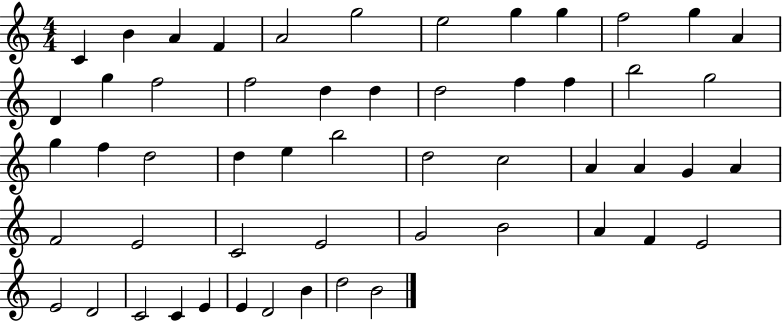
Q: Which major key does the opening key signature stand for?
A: C major